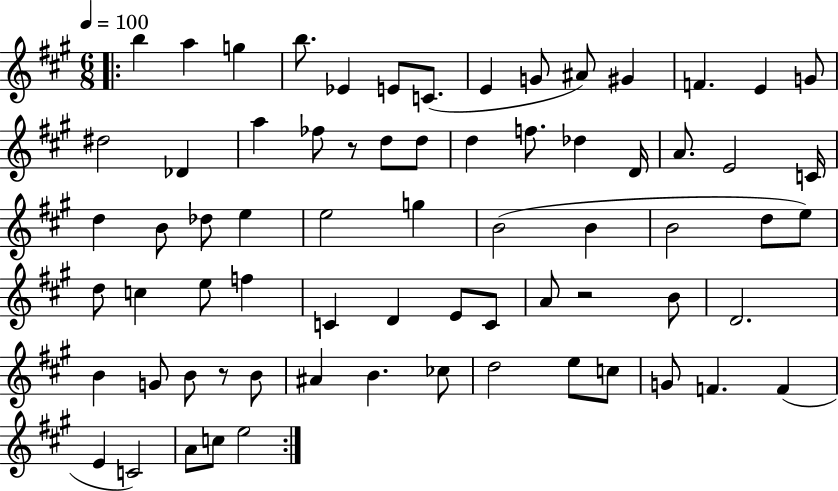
B5/q A5/q G5/q B5/e. Eb4/q E4/e C4/e. E4/q G4/e A#4/e G#4/q F4/q. E4/q G4/e D#5/h Db4/q A5/q Fb5/e R/e D5/e D5/e D5/q F5/e. Db5/q D4/s A4/e. E4/h C4/s D5/q B4/e Db5/e E5/q E5/h G5/q B4/h B4/q B4/h D5/e E5/e D5/e C5/q E5/e F5/q C4/q D4/q E4/e C4/e A4/e R/h B4/e D4/h. B4/q G4/e B4/e R/e B4/e A#4/q B4/q. Cb5/e D5/h E5/e C5/e G4/e F4/q. F4/q E4/q C4/h A4/e C5/e E5/h